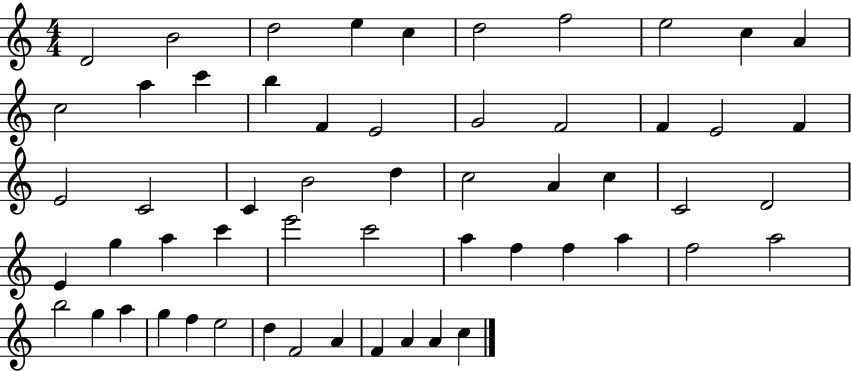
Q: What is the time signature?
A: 4/4